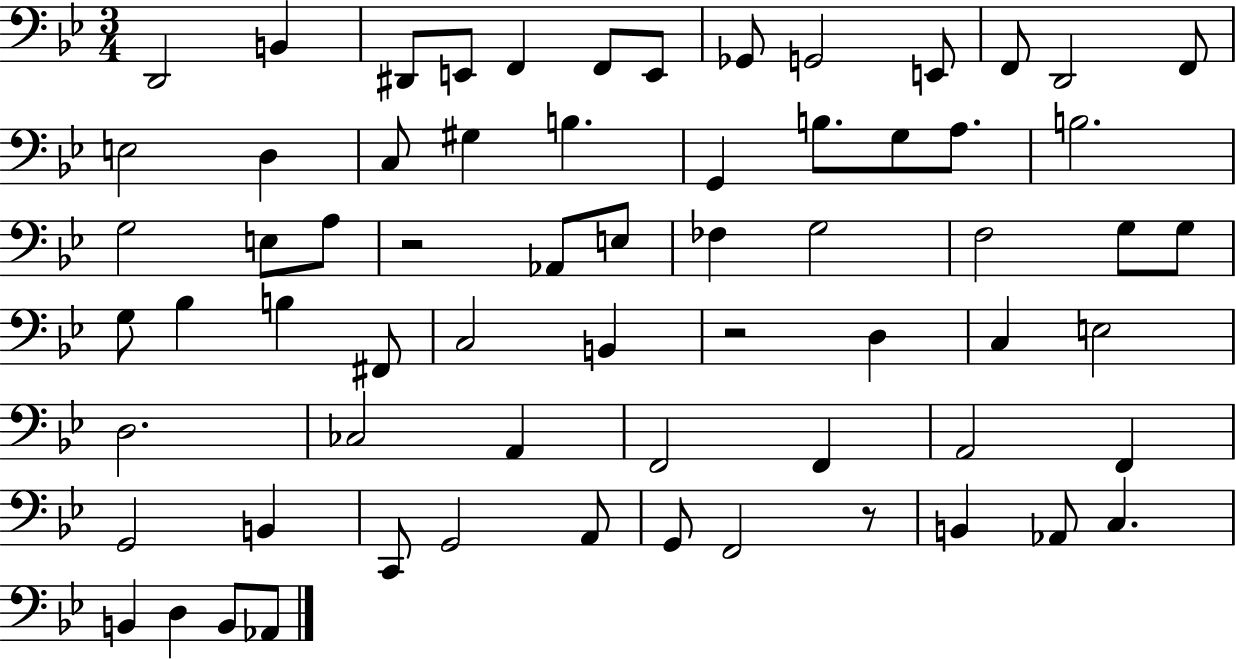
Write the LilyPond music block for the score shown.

{
  \clef bass
  \numericTimeSignature
  \time 3/4
  \key bes \major
  d,2 b,4 | dis,8 e,8 f,4 f,8 e,8 | ges,8 g,2 e,8 | f,8 d,2 f,8 | \break e2 d4 | c8 gis4 b4. | g,4 b8. g8 a8. | b2. | \break g2 e8 a8 | r2 aes,8 e8 | fes4 g2 | f2 g8 g8 | \break g8 bes4 b4 fis,8 | c2 b,4 | r2 d4 | c4 e2 | \break d2. | ces2 a,4 | f,2 f,4 | a,2 f,4 | \break g,2 b,4 | c,8 g,2 a,8 | g,8 f,2 r8 | b,4 aes,8 c4. | \break b,4 d4 b,8 aes,8 | \bar "|."
}